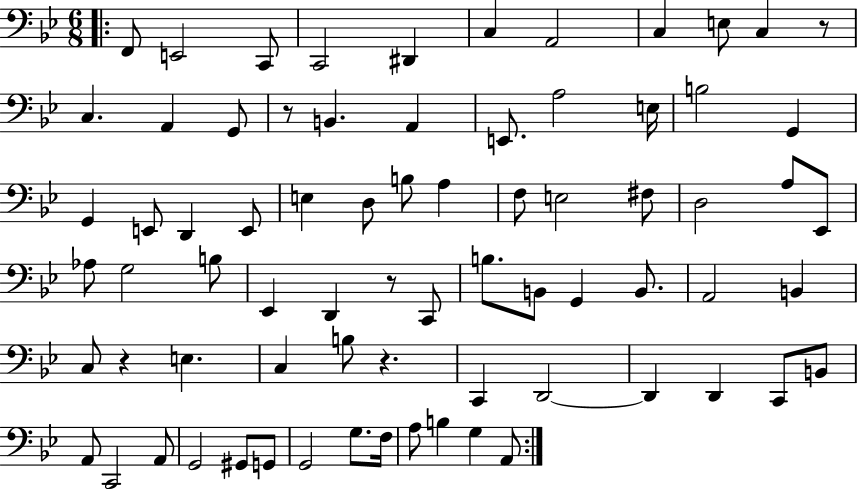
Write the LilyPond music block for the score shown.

{
  \clef bass
  \numericTimeSignature
  \time 6/8
  \key bes \major
  \repeat volta 2 { \bar ".|:" f,8 e,2 c,8 | c,2 dis,4 | c4 a,2 | c4 e8 c4 r8 | \break c4. a,4 g,8 | r8 b,4. a,4 | e,8. a2 e16 | b2 g,4 | \break g,4 e,8 d,4 e,8 | e4 d8 b8 a4 | f8 e2 fis8 | d2 a8 ees,8 | \break aes8 g2 b8 | ees,4 d,4 r8 c,8 | b8. b,8 g,4 b,8. | a,2 b,4 | \break c8 r4 e4. | c4 b8 r4. | c,4 d,2~ | d,4 d,4 c,8 b,8 | \break a,8 c,2 a,8 | g,2 gis,8 g,8 | g,2 g8. f16 | a8 b4 g4 a,8 | \break }
}